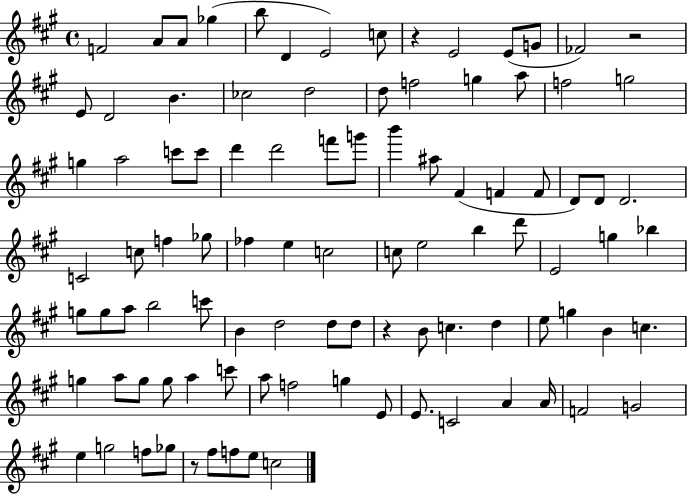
F4/h A4/e A4/e Gb5/q B5/e D4/q E4/h C5/e R/q E4/h E4/e G4/e Fb4/h R/h E4/e D4/h B4/q. Cb5/h D5/h D5/e F5/h G5/q A5/e F5/h G5/h G5/q A5/h C6/e C6/e D6/q D6/h F6/e G6/e B6/q A#5/e F#4/q F4/q F4/e D4/e D4/e D4/h. C4/h C5/e F5/q Gb5/e Fb5/q E5/q C5/h C5/e E5/h B5/q D6/e E4/h G5/q Bb5/q G5/e G5/e A5/e B5/h C6/e B4/q D5/h D5/e D5/e R/q B4/e C5/q. D5/q E5/e G5/q B4/q C5/q. G5/q A5/e G5/e G5/e A5/q C6/e A5/e F5/h G5/q E4/e E4/e. C4/h A4/q A4/s F4/h G4/h E5/q G5/h F5/e Gb5/e R/e F#5/e F5/e E5/e C5/h